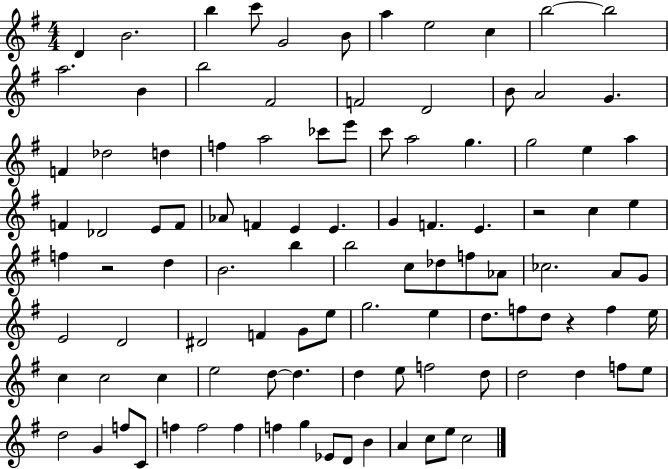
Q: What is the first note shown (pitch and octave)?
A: D4